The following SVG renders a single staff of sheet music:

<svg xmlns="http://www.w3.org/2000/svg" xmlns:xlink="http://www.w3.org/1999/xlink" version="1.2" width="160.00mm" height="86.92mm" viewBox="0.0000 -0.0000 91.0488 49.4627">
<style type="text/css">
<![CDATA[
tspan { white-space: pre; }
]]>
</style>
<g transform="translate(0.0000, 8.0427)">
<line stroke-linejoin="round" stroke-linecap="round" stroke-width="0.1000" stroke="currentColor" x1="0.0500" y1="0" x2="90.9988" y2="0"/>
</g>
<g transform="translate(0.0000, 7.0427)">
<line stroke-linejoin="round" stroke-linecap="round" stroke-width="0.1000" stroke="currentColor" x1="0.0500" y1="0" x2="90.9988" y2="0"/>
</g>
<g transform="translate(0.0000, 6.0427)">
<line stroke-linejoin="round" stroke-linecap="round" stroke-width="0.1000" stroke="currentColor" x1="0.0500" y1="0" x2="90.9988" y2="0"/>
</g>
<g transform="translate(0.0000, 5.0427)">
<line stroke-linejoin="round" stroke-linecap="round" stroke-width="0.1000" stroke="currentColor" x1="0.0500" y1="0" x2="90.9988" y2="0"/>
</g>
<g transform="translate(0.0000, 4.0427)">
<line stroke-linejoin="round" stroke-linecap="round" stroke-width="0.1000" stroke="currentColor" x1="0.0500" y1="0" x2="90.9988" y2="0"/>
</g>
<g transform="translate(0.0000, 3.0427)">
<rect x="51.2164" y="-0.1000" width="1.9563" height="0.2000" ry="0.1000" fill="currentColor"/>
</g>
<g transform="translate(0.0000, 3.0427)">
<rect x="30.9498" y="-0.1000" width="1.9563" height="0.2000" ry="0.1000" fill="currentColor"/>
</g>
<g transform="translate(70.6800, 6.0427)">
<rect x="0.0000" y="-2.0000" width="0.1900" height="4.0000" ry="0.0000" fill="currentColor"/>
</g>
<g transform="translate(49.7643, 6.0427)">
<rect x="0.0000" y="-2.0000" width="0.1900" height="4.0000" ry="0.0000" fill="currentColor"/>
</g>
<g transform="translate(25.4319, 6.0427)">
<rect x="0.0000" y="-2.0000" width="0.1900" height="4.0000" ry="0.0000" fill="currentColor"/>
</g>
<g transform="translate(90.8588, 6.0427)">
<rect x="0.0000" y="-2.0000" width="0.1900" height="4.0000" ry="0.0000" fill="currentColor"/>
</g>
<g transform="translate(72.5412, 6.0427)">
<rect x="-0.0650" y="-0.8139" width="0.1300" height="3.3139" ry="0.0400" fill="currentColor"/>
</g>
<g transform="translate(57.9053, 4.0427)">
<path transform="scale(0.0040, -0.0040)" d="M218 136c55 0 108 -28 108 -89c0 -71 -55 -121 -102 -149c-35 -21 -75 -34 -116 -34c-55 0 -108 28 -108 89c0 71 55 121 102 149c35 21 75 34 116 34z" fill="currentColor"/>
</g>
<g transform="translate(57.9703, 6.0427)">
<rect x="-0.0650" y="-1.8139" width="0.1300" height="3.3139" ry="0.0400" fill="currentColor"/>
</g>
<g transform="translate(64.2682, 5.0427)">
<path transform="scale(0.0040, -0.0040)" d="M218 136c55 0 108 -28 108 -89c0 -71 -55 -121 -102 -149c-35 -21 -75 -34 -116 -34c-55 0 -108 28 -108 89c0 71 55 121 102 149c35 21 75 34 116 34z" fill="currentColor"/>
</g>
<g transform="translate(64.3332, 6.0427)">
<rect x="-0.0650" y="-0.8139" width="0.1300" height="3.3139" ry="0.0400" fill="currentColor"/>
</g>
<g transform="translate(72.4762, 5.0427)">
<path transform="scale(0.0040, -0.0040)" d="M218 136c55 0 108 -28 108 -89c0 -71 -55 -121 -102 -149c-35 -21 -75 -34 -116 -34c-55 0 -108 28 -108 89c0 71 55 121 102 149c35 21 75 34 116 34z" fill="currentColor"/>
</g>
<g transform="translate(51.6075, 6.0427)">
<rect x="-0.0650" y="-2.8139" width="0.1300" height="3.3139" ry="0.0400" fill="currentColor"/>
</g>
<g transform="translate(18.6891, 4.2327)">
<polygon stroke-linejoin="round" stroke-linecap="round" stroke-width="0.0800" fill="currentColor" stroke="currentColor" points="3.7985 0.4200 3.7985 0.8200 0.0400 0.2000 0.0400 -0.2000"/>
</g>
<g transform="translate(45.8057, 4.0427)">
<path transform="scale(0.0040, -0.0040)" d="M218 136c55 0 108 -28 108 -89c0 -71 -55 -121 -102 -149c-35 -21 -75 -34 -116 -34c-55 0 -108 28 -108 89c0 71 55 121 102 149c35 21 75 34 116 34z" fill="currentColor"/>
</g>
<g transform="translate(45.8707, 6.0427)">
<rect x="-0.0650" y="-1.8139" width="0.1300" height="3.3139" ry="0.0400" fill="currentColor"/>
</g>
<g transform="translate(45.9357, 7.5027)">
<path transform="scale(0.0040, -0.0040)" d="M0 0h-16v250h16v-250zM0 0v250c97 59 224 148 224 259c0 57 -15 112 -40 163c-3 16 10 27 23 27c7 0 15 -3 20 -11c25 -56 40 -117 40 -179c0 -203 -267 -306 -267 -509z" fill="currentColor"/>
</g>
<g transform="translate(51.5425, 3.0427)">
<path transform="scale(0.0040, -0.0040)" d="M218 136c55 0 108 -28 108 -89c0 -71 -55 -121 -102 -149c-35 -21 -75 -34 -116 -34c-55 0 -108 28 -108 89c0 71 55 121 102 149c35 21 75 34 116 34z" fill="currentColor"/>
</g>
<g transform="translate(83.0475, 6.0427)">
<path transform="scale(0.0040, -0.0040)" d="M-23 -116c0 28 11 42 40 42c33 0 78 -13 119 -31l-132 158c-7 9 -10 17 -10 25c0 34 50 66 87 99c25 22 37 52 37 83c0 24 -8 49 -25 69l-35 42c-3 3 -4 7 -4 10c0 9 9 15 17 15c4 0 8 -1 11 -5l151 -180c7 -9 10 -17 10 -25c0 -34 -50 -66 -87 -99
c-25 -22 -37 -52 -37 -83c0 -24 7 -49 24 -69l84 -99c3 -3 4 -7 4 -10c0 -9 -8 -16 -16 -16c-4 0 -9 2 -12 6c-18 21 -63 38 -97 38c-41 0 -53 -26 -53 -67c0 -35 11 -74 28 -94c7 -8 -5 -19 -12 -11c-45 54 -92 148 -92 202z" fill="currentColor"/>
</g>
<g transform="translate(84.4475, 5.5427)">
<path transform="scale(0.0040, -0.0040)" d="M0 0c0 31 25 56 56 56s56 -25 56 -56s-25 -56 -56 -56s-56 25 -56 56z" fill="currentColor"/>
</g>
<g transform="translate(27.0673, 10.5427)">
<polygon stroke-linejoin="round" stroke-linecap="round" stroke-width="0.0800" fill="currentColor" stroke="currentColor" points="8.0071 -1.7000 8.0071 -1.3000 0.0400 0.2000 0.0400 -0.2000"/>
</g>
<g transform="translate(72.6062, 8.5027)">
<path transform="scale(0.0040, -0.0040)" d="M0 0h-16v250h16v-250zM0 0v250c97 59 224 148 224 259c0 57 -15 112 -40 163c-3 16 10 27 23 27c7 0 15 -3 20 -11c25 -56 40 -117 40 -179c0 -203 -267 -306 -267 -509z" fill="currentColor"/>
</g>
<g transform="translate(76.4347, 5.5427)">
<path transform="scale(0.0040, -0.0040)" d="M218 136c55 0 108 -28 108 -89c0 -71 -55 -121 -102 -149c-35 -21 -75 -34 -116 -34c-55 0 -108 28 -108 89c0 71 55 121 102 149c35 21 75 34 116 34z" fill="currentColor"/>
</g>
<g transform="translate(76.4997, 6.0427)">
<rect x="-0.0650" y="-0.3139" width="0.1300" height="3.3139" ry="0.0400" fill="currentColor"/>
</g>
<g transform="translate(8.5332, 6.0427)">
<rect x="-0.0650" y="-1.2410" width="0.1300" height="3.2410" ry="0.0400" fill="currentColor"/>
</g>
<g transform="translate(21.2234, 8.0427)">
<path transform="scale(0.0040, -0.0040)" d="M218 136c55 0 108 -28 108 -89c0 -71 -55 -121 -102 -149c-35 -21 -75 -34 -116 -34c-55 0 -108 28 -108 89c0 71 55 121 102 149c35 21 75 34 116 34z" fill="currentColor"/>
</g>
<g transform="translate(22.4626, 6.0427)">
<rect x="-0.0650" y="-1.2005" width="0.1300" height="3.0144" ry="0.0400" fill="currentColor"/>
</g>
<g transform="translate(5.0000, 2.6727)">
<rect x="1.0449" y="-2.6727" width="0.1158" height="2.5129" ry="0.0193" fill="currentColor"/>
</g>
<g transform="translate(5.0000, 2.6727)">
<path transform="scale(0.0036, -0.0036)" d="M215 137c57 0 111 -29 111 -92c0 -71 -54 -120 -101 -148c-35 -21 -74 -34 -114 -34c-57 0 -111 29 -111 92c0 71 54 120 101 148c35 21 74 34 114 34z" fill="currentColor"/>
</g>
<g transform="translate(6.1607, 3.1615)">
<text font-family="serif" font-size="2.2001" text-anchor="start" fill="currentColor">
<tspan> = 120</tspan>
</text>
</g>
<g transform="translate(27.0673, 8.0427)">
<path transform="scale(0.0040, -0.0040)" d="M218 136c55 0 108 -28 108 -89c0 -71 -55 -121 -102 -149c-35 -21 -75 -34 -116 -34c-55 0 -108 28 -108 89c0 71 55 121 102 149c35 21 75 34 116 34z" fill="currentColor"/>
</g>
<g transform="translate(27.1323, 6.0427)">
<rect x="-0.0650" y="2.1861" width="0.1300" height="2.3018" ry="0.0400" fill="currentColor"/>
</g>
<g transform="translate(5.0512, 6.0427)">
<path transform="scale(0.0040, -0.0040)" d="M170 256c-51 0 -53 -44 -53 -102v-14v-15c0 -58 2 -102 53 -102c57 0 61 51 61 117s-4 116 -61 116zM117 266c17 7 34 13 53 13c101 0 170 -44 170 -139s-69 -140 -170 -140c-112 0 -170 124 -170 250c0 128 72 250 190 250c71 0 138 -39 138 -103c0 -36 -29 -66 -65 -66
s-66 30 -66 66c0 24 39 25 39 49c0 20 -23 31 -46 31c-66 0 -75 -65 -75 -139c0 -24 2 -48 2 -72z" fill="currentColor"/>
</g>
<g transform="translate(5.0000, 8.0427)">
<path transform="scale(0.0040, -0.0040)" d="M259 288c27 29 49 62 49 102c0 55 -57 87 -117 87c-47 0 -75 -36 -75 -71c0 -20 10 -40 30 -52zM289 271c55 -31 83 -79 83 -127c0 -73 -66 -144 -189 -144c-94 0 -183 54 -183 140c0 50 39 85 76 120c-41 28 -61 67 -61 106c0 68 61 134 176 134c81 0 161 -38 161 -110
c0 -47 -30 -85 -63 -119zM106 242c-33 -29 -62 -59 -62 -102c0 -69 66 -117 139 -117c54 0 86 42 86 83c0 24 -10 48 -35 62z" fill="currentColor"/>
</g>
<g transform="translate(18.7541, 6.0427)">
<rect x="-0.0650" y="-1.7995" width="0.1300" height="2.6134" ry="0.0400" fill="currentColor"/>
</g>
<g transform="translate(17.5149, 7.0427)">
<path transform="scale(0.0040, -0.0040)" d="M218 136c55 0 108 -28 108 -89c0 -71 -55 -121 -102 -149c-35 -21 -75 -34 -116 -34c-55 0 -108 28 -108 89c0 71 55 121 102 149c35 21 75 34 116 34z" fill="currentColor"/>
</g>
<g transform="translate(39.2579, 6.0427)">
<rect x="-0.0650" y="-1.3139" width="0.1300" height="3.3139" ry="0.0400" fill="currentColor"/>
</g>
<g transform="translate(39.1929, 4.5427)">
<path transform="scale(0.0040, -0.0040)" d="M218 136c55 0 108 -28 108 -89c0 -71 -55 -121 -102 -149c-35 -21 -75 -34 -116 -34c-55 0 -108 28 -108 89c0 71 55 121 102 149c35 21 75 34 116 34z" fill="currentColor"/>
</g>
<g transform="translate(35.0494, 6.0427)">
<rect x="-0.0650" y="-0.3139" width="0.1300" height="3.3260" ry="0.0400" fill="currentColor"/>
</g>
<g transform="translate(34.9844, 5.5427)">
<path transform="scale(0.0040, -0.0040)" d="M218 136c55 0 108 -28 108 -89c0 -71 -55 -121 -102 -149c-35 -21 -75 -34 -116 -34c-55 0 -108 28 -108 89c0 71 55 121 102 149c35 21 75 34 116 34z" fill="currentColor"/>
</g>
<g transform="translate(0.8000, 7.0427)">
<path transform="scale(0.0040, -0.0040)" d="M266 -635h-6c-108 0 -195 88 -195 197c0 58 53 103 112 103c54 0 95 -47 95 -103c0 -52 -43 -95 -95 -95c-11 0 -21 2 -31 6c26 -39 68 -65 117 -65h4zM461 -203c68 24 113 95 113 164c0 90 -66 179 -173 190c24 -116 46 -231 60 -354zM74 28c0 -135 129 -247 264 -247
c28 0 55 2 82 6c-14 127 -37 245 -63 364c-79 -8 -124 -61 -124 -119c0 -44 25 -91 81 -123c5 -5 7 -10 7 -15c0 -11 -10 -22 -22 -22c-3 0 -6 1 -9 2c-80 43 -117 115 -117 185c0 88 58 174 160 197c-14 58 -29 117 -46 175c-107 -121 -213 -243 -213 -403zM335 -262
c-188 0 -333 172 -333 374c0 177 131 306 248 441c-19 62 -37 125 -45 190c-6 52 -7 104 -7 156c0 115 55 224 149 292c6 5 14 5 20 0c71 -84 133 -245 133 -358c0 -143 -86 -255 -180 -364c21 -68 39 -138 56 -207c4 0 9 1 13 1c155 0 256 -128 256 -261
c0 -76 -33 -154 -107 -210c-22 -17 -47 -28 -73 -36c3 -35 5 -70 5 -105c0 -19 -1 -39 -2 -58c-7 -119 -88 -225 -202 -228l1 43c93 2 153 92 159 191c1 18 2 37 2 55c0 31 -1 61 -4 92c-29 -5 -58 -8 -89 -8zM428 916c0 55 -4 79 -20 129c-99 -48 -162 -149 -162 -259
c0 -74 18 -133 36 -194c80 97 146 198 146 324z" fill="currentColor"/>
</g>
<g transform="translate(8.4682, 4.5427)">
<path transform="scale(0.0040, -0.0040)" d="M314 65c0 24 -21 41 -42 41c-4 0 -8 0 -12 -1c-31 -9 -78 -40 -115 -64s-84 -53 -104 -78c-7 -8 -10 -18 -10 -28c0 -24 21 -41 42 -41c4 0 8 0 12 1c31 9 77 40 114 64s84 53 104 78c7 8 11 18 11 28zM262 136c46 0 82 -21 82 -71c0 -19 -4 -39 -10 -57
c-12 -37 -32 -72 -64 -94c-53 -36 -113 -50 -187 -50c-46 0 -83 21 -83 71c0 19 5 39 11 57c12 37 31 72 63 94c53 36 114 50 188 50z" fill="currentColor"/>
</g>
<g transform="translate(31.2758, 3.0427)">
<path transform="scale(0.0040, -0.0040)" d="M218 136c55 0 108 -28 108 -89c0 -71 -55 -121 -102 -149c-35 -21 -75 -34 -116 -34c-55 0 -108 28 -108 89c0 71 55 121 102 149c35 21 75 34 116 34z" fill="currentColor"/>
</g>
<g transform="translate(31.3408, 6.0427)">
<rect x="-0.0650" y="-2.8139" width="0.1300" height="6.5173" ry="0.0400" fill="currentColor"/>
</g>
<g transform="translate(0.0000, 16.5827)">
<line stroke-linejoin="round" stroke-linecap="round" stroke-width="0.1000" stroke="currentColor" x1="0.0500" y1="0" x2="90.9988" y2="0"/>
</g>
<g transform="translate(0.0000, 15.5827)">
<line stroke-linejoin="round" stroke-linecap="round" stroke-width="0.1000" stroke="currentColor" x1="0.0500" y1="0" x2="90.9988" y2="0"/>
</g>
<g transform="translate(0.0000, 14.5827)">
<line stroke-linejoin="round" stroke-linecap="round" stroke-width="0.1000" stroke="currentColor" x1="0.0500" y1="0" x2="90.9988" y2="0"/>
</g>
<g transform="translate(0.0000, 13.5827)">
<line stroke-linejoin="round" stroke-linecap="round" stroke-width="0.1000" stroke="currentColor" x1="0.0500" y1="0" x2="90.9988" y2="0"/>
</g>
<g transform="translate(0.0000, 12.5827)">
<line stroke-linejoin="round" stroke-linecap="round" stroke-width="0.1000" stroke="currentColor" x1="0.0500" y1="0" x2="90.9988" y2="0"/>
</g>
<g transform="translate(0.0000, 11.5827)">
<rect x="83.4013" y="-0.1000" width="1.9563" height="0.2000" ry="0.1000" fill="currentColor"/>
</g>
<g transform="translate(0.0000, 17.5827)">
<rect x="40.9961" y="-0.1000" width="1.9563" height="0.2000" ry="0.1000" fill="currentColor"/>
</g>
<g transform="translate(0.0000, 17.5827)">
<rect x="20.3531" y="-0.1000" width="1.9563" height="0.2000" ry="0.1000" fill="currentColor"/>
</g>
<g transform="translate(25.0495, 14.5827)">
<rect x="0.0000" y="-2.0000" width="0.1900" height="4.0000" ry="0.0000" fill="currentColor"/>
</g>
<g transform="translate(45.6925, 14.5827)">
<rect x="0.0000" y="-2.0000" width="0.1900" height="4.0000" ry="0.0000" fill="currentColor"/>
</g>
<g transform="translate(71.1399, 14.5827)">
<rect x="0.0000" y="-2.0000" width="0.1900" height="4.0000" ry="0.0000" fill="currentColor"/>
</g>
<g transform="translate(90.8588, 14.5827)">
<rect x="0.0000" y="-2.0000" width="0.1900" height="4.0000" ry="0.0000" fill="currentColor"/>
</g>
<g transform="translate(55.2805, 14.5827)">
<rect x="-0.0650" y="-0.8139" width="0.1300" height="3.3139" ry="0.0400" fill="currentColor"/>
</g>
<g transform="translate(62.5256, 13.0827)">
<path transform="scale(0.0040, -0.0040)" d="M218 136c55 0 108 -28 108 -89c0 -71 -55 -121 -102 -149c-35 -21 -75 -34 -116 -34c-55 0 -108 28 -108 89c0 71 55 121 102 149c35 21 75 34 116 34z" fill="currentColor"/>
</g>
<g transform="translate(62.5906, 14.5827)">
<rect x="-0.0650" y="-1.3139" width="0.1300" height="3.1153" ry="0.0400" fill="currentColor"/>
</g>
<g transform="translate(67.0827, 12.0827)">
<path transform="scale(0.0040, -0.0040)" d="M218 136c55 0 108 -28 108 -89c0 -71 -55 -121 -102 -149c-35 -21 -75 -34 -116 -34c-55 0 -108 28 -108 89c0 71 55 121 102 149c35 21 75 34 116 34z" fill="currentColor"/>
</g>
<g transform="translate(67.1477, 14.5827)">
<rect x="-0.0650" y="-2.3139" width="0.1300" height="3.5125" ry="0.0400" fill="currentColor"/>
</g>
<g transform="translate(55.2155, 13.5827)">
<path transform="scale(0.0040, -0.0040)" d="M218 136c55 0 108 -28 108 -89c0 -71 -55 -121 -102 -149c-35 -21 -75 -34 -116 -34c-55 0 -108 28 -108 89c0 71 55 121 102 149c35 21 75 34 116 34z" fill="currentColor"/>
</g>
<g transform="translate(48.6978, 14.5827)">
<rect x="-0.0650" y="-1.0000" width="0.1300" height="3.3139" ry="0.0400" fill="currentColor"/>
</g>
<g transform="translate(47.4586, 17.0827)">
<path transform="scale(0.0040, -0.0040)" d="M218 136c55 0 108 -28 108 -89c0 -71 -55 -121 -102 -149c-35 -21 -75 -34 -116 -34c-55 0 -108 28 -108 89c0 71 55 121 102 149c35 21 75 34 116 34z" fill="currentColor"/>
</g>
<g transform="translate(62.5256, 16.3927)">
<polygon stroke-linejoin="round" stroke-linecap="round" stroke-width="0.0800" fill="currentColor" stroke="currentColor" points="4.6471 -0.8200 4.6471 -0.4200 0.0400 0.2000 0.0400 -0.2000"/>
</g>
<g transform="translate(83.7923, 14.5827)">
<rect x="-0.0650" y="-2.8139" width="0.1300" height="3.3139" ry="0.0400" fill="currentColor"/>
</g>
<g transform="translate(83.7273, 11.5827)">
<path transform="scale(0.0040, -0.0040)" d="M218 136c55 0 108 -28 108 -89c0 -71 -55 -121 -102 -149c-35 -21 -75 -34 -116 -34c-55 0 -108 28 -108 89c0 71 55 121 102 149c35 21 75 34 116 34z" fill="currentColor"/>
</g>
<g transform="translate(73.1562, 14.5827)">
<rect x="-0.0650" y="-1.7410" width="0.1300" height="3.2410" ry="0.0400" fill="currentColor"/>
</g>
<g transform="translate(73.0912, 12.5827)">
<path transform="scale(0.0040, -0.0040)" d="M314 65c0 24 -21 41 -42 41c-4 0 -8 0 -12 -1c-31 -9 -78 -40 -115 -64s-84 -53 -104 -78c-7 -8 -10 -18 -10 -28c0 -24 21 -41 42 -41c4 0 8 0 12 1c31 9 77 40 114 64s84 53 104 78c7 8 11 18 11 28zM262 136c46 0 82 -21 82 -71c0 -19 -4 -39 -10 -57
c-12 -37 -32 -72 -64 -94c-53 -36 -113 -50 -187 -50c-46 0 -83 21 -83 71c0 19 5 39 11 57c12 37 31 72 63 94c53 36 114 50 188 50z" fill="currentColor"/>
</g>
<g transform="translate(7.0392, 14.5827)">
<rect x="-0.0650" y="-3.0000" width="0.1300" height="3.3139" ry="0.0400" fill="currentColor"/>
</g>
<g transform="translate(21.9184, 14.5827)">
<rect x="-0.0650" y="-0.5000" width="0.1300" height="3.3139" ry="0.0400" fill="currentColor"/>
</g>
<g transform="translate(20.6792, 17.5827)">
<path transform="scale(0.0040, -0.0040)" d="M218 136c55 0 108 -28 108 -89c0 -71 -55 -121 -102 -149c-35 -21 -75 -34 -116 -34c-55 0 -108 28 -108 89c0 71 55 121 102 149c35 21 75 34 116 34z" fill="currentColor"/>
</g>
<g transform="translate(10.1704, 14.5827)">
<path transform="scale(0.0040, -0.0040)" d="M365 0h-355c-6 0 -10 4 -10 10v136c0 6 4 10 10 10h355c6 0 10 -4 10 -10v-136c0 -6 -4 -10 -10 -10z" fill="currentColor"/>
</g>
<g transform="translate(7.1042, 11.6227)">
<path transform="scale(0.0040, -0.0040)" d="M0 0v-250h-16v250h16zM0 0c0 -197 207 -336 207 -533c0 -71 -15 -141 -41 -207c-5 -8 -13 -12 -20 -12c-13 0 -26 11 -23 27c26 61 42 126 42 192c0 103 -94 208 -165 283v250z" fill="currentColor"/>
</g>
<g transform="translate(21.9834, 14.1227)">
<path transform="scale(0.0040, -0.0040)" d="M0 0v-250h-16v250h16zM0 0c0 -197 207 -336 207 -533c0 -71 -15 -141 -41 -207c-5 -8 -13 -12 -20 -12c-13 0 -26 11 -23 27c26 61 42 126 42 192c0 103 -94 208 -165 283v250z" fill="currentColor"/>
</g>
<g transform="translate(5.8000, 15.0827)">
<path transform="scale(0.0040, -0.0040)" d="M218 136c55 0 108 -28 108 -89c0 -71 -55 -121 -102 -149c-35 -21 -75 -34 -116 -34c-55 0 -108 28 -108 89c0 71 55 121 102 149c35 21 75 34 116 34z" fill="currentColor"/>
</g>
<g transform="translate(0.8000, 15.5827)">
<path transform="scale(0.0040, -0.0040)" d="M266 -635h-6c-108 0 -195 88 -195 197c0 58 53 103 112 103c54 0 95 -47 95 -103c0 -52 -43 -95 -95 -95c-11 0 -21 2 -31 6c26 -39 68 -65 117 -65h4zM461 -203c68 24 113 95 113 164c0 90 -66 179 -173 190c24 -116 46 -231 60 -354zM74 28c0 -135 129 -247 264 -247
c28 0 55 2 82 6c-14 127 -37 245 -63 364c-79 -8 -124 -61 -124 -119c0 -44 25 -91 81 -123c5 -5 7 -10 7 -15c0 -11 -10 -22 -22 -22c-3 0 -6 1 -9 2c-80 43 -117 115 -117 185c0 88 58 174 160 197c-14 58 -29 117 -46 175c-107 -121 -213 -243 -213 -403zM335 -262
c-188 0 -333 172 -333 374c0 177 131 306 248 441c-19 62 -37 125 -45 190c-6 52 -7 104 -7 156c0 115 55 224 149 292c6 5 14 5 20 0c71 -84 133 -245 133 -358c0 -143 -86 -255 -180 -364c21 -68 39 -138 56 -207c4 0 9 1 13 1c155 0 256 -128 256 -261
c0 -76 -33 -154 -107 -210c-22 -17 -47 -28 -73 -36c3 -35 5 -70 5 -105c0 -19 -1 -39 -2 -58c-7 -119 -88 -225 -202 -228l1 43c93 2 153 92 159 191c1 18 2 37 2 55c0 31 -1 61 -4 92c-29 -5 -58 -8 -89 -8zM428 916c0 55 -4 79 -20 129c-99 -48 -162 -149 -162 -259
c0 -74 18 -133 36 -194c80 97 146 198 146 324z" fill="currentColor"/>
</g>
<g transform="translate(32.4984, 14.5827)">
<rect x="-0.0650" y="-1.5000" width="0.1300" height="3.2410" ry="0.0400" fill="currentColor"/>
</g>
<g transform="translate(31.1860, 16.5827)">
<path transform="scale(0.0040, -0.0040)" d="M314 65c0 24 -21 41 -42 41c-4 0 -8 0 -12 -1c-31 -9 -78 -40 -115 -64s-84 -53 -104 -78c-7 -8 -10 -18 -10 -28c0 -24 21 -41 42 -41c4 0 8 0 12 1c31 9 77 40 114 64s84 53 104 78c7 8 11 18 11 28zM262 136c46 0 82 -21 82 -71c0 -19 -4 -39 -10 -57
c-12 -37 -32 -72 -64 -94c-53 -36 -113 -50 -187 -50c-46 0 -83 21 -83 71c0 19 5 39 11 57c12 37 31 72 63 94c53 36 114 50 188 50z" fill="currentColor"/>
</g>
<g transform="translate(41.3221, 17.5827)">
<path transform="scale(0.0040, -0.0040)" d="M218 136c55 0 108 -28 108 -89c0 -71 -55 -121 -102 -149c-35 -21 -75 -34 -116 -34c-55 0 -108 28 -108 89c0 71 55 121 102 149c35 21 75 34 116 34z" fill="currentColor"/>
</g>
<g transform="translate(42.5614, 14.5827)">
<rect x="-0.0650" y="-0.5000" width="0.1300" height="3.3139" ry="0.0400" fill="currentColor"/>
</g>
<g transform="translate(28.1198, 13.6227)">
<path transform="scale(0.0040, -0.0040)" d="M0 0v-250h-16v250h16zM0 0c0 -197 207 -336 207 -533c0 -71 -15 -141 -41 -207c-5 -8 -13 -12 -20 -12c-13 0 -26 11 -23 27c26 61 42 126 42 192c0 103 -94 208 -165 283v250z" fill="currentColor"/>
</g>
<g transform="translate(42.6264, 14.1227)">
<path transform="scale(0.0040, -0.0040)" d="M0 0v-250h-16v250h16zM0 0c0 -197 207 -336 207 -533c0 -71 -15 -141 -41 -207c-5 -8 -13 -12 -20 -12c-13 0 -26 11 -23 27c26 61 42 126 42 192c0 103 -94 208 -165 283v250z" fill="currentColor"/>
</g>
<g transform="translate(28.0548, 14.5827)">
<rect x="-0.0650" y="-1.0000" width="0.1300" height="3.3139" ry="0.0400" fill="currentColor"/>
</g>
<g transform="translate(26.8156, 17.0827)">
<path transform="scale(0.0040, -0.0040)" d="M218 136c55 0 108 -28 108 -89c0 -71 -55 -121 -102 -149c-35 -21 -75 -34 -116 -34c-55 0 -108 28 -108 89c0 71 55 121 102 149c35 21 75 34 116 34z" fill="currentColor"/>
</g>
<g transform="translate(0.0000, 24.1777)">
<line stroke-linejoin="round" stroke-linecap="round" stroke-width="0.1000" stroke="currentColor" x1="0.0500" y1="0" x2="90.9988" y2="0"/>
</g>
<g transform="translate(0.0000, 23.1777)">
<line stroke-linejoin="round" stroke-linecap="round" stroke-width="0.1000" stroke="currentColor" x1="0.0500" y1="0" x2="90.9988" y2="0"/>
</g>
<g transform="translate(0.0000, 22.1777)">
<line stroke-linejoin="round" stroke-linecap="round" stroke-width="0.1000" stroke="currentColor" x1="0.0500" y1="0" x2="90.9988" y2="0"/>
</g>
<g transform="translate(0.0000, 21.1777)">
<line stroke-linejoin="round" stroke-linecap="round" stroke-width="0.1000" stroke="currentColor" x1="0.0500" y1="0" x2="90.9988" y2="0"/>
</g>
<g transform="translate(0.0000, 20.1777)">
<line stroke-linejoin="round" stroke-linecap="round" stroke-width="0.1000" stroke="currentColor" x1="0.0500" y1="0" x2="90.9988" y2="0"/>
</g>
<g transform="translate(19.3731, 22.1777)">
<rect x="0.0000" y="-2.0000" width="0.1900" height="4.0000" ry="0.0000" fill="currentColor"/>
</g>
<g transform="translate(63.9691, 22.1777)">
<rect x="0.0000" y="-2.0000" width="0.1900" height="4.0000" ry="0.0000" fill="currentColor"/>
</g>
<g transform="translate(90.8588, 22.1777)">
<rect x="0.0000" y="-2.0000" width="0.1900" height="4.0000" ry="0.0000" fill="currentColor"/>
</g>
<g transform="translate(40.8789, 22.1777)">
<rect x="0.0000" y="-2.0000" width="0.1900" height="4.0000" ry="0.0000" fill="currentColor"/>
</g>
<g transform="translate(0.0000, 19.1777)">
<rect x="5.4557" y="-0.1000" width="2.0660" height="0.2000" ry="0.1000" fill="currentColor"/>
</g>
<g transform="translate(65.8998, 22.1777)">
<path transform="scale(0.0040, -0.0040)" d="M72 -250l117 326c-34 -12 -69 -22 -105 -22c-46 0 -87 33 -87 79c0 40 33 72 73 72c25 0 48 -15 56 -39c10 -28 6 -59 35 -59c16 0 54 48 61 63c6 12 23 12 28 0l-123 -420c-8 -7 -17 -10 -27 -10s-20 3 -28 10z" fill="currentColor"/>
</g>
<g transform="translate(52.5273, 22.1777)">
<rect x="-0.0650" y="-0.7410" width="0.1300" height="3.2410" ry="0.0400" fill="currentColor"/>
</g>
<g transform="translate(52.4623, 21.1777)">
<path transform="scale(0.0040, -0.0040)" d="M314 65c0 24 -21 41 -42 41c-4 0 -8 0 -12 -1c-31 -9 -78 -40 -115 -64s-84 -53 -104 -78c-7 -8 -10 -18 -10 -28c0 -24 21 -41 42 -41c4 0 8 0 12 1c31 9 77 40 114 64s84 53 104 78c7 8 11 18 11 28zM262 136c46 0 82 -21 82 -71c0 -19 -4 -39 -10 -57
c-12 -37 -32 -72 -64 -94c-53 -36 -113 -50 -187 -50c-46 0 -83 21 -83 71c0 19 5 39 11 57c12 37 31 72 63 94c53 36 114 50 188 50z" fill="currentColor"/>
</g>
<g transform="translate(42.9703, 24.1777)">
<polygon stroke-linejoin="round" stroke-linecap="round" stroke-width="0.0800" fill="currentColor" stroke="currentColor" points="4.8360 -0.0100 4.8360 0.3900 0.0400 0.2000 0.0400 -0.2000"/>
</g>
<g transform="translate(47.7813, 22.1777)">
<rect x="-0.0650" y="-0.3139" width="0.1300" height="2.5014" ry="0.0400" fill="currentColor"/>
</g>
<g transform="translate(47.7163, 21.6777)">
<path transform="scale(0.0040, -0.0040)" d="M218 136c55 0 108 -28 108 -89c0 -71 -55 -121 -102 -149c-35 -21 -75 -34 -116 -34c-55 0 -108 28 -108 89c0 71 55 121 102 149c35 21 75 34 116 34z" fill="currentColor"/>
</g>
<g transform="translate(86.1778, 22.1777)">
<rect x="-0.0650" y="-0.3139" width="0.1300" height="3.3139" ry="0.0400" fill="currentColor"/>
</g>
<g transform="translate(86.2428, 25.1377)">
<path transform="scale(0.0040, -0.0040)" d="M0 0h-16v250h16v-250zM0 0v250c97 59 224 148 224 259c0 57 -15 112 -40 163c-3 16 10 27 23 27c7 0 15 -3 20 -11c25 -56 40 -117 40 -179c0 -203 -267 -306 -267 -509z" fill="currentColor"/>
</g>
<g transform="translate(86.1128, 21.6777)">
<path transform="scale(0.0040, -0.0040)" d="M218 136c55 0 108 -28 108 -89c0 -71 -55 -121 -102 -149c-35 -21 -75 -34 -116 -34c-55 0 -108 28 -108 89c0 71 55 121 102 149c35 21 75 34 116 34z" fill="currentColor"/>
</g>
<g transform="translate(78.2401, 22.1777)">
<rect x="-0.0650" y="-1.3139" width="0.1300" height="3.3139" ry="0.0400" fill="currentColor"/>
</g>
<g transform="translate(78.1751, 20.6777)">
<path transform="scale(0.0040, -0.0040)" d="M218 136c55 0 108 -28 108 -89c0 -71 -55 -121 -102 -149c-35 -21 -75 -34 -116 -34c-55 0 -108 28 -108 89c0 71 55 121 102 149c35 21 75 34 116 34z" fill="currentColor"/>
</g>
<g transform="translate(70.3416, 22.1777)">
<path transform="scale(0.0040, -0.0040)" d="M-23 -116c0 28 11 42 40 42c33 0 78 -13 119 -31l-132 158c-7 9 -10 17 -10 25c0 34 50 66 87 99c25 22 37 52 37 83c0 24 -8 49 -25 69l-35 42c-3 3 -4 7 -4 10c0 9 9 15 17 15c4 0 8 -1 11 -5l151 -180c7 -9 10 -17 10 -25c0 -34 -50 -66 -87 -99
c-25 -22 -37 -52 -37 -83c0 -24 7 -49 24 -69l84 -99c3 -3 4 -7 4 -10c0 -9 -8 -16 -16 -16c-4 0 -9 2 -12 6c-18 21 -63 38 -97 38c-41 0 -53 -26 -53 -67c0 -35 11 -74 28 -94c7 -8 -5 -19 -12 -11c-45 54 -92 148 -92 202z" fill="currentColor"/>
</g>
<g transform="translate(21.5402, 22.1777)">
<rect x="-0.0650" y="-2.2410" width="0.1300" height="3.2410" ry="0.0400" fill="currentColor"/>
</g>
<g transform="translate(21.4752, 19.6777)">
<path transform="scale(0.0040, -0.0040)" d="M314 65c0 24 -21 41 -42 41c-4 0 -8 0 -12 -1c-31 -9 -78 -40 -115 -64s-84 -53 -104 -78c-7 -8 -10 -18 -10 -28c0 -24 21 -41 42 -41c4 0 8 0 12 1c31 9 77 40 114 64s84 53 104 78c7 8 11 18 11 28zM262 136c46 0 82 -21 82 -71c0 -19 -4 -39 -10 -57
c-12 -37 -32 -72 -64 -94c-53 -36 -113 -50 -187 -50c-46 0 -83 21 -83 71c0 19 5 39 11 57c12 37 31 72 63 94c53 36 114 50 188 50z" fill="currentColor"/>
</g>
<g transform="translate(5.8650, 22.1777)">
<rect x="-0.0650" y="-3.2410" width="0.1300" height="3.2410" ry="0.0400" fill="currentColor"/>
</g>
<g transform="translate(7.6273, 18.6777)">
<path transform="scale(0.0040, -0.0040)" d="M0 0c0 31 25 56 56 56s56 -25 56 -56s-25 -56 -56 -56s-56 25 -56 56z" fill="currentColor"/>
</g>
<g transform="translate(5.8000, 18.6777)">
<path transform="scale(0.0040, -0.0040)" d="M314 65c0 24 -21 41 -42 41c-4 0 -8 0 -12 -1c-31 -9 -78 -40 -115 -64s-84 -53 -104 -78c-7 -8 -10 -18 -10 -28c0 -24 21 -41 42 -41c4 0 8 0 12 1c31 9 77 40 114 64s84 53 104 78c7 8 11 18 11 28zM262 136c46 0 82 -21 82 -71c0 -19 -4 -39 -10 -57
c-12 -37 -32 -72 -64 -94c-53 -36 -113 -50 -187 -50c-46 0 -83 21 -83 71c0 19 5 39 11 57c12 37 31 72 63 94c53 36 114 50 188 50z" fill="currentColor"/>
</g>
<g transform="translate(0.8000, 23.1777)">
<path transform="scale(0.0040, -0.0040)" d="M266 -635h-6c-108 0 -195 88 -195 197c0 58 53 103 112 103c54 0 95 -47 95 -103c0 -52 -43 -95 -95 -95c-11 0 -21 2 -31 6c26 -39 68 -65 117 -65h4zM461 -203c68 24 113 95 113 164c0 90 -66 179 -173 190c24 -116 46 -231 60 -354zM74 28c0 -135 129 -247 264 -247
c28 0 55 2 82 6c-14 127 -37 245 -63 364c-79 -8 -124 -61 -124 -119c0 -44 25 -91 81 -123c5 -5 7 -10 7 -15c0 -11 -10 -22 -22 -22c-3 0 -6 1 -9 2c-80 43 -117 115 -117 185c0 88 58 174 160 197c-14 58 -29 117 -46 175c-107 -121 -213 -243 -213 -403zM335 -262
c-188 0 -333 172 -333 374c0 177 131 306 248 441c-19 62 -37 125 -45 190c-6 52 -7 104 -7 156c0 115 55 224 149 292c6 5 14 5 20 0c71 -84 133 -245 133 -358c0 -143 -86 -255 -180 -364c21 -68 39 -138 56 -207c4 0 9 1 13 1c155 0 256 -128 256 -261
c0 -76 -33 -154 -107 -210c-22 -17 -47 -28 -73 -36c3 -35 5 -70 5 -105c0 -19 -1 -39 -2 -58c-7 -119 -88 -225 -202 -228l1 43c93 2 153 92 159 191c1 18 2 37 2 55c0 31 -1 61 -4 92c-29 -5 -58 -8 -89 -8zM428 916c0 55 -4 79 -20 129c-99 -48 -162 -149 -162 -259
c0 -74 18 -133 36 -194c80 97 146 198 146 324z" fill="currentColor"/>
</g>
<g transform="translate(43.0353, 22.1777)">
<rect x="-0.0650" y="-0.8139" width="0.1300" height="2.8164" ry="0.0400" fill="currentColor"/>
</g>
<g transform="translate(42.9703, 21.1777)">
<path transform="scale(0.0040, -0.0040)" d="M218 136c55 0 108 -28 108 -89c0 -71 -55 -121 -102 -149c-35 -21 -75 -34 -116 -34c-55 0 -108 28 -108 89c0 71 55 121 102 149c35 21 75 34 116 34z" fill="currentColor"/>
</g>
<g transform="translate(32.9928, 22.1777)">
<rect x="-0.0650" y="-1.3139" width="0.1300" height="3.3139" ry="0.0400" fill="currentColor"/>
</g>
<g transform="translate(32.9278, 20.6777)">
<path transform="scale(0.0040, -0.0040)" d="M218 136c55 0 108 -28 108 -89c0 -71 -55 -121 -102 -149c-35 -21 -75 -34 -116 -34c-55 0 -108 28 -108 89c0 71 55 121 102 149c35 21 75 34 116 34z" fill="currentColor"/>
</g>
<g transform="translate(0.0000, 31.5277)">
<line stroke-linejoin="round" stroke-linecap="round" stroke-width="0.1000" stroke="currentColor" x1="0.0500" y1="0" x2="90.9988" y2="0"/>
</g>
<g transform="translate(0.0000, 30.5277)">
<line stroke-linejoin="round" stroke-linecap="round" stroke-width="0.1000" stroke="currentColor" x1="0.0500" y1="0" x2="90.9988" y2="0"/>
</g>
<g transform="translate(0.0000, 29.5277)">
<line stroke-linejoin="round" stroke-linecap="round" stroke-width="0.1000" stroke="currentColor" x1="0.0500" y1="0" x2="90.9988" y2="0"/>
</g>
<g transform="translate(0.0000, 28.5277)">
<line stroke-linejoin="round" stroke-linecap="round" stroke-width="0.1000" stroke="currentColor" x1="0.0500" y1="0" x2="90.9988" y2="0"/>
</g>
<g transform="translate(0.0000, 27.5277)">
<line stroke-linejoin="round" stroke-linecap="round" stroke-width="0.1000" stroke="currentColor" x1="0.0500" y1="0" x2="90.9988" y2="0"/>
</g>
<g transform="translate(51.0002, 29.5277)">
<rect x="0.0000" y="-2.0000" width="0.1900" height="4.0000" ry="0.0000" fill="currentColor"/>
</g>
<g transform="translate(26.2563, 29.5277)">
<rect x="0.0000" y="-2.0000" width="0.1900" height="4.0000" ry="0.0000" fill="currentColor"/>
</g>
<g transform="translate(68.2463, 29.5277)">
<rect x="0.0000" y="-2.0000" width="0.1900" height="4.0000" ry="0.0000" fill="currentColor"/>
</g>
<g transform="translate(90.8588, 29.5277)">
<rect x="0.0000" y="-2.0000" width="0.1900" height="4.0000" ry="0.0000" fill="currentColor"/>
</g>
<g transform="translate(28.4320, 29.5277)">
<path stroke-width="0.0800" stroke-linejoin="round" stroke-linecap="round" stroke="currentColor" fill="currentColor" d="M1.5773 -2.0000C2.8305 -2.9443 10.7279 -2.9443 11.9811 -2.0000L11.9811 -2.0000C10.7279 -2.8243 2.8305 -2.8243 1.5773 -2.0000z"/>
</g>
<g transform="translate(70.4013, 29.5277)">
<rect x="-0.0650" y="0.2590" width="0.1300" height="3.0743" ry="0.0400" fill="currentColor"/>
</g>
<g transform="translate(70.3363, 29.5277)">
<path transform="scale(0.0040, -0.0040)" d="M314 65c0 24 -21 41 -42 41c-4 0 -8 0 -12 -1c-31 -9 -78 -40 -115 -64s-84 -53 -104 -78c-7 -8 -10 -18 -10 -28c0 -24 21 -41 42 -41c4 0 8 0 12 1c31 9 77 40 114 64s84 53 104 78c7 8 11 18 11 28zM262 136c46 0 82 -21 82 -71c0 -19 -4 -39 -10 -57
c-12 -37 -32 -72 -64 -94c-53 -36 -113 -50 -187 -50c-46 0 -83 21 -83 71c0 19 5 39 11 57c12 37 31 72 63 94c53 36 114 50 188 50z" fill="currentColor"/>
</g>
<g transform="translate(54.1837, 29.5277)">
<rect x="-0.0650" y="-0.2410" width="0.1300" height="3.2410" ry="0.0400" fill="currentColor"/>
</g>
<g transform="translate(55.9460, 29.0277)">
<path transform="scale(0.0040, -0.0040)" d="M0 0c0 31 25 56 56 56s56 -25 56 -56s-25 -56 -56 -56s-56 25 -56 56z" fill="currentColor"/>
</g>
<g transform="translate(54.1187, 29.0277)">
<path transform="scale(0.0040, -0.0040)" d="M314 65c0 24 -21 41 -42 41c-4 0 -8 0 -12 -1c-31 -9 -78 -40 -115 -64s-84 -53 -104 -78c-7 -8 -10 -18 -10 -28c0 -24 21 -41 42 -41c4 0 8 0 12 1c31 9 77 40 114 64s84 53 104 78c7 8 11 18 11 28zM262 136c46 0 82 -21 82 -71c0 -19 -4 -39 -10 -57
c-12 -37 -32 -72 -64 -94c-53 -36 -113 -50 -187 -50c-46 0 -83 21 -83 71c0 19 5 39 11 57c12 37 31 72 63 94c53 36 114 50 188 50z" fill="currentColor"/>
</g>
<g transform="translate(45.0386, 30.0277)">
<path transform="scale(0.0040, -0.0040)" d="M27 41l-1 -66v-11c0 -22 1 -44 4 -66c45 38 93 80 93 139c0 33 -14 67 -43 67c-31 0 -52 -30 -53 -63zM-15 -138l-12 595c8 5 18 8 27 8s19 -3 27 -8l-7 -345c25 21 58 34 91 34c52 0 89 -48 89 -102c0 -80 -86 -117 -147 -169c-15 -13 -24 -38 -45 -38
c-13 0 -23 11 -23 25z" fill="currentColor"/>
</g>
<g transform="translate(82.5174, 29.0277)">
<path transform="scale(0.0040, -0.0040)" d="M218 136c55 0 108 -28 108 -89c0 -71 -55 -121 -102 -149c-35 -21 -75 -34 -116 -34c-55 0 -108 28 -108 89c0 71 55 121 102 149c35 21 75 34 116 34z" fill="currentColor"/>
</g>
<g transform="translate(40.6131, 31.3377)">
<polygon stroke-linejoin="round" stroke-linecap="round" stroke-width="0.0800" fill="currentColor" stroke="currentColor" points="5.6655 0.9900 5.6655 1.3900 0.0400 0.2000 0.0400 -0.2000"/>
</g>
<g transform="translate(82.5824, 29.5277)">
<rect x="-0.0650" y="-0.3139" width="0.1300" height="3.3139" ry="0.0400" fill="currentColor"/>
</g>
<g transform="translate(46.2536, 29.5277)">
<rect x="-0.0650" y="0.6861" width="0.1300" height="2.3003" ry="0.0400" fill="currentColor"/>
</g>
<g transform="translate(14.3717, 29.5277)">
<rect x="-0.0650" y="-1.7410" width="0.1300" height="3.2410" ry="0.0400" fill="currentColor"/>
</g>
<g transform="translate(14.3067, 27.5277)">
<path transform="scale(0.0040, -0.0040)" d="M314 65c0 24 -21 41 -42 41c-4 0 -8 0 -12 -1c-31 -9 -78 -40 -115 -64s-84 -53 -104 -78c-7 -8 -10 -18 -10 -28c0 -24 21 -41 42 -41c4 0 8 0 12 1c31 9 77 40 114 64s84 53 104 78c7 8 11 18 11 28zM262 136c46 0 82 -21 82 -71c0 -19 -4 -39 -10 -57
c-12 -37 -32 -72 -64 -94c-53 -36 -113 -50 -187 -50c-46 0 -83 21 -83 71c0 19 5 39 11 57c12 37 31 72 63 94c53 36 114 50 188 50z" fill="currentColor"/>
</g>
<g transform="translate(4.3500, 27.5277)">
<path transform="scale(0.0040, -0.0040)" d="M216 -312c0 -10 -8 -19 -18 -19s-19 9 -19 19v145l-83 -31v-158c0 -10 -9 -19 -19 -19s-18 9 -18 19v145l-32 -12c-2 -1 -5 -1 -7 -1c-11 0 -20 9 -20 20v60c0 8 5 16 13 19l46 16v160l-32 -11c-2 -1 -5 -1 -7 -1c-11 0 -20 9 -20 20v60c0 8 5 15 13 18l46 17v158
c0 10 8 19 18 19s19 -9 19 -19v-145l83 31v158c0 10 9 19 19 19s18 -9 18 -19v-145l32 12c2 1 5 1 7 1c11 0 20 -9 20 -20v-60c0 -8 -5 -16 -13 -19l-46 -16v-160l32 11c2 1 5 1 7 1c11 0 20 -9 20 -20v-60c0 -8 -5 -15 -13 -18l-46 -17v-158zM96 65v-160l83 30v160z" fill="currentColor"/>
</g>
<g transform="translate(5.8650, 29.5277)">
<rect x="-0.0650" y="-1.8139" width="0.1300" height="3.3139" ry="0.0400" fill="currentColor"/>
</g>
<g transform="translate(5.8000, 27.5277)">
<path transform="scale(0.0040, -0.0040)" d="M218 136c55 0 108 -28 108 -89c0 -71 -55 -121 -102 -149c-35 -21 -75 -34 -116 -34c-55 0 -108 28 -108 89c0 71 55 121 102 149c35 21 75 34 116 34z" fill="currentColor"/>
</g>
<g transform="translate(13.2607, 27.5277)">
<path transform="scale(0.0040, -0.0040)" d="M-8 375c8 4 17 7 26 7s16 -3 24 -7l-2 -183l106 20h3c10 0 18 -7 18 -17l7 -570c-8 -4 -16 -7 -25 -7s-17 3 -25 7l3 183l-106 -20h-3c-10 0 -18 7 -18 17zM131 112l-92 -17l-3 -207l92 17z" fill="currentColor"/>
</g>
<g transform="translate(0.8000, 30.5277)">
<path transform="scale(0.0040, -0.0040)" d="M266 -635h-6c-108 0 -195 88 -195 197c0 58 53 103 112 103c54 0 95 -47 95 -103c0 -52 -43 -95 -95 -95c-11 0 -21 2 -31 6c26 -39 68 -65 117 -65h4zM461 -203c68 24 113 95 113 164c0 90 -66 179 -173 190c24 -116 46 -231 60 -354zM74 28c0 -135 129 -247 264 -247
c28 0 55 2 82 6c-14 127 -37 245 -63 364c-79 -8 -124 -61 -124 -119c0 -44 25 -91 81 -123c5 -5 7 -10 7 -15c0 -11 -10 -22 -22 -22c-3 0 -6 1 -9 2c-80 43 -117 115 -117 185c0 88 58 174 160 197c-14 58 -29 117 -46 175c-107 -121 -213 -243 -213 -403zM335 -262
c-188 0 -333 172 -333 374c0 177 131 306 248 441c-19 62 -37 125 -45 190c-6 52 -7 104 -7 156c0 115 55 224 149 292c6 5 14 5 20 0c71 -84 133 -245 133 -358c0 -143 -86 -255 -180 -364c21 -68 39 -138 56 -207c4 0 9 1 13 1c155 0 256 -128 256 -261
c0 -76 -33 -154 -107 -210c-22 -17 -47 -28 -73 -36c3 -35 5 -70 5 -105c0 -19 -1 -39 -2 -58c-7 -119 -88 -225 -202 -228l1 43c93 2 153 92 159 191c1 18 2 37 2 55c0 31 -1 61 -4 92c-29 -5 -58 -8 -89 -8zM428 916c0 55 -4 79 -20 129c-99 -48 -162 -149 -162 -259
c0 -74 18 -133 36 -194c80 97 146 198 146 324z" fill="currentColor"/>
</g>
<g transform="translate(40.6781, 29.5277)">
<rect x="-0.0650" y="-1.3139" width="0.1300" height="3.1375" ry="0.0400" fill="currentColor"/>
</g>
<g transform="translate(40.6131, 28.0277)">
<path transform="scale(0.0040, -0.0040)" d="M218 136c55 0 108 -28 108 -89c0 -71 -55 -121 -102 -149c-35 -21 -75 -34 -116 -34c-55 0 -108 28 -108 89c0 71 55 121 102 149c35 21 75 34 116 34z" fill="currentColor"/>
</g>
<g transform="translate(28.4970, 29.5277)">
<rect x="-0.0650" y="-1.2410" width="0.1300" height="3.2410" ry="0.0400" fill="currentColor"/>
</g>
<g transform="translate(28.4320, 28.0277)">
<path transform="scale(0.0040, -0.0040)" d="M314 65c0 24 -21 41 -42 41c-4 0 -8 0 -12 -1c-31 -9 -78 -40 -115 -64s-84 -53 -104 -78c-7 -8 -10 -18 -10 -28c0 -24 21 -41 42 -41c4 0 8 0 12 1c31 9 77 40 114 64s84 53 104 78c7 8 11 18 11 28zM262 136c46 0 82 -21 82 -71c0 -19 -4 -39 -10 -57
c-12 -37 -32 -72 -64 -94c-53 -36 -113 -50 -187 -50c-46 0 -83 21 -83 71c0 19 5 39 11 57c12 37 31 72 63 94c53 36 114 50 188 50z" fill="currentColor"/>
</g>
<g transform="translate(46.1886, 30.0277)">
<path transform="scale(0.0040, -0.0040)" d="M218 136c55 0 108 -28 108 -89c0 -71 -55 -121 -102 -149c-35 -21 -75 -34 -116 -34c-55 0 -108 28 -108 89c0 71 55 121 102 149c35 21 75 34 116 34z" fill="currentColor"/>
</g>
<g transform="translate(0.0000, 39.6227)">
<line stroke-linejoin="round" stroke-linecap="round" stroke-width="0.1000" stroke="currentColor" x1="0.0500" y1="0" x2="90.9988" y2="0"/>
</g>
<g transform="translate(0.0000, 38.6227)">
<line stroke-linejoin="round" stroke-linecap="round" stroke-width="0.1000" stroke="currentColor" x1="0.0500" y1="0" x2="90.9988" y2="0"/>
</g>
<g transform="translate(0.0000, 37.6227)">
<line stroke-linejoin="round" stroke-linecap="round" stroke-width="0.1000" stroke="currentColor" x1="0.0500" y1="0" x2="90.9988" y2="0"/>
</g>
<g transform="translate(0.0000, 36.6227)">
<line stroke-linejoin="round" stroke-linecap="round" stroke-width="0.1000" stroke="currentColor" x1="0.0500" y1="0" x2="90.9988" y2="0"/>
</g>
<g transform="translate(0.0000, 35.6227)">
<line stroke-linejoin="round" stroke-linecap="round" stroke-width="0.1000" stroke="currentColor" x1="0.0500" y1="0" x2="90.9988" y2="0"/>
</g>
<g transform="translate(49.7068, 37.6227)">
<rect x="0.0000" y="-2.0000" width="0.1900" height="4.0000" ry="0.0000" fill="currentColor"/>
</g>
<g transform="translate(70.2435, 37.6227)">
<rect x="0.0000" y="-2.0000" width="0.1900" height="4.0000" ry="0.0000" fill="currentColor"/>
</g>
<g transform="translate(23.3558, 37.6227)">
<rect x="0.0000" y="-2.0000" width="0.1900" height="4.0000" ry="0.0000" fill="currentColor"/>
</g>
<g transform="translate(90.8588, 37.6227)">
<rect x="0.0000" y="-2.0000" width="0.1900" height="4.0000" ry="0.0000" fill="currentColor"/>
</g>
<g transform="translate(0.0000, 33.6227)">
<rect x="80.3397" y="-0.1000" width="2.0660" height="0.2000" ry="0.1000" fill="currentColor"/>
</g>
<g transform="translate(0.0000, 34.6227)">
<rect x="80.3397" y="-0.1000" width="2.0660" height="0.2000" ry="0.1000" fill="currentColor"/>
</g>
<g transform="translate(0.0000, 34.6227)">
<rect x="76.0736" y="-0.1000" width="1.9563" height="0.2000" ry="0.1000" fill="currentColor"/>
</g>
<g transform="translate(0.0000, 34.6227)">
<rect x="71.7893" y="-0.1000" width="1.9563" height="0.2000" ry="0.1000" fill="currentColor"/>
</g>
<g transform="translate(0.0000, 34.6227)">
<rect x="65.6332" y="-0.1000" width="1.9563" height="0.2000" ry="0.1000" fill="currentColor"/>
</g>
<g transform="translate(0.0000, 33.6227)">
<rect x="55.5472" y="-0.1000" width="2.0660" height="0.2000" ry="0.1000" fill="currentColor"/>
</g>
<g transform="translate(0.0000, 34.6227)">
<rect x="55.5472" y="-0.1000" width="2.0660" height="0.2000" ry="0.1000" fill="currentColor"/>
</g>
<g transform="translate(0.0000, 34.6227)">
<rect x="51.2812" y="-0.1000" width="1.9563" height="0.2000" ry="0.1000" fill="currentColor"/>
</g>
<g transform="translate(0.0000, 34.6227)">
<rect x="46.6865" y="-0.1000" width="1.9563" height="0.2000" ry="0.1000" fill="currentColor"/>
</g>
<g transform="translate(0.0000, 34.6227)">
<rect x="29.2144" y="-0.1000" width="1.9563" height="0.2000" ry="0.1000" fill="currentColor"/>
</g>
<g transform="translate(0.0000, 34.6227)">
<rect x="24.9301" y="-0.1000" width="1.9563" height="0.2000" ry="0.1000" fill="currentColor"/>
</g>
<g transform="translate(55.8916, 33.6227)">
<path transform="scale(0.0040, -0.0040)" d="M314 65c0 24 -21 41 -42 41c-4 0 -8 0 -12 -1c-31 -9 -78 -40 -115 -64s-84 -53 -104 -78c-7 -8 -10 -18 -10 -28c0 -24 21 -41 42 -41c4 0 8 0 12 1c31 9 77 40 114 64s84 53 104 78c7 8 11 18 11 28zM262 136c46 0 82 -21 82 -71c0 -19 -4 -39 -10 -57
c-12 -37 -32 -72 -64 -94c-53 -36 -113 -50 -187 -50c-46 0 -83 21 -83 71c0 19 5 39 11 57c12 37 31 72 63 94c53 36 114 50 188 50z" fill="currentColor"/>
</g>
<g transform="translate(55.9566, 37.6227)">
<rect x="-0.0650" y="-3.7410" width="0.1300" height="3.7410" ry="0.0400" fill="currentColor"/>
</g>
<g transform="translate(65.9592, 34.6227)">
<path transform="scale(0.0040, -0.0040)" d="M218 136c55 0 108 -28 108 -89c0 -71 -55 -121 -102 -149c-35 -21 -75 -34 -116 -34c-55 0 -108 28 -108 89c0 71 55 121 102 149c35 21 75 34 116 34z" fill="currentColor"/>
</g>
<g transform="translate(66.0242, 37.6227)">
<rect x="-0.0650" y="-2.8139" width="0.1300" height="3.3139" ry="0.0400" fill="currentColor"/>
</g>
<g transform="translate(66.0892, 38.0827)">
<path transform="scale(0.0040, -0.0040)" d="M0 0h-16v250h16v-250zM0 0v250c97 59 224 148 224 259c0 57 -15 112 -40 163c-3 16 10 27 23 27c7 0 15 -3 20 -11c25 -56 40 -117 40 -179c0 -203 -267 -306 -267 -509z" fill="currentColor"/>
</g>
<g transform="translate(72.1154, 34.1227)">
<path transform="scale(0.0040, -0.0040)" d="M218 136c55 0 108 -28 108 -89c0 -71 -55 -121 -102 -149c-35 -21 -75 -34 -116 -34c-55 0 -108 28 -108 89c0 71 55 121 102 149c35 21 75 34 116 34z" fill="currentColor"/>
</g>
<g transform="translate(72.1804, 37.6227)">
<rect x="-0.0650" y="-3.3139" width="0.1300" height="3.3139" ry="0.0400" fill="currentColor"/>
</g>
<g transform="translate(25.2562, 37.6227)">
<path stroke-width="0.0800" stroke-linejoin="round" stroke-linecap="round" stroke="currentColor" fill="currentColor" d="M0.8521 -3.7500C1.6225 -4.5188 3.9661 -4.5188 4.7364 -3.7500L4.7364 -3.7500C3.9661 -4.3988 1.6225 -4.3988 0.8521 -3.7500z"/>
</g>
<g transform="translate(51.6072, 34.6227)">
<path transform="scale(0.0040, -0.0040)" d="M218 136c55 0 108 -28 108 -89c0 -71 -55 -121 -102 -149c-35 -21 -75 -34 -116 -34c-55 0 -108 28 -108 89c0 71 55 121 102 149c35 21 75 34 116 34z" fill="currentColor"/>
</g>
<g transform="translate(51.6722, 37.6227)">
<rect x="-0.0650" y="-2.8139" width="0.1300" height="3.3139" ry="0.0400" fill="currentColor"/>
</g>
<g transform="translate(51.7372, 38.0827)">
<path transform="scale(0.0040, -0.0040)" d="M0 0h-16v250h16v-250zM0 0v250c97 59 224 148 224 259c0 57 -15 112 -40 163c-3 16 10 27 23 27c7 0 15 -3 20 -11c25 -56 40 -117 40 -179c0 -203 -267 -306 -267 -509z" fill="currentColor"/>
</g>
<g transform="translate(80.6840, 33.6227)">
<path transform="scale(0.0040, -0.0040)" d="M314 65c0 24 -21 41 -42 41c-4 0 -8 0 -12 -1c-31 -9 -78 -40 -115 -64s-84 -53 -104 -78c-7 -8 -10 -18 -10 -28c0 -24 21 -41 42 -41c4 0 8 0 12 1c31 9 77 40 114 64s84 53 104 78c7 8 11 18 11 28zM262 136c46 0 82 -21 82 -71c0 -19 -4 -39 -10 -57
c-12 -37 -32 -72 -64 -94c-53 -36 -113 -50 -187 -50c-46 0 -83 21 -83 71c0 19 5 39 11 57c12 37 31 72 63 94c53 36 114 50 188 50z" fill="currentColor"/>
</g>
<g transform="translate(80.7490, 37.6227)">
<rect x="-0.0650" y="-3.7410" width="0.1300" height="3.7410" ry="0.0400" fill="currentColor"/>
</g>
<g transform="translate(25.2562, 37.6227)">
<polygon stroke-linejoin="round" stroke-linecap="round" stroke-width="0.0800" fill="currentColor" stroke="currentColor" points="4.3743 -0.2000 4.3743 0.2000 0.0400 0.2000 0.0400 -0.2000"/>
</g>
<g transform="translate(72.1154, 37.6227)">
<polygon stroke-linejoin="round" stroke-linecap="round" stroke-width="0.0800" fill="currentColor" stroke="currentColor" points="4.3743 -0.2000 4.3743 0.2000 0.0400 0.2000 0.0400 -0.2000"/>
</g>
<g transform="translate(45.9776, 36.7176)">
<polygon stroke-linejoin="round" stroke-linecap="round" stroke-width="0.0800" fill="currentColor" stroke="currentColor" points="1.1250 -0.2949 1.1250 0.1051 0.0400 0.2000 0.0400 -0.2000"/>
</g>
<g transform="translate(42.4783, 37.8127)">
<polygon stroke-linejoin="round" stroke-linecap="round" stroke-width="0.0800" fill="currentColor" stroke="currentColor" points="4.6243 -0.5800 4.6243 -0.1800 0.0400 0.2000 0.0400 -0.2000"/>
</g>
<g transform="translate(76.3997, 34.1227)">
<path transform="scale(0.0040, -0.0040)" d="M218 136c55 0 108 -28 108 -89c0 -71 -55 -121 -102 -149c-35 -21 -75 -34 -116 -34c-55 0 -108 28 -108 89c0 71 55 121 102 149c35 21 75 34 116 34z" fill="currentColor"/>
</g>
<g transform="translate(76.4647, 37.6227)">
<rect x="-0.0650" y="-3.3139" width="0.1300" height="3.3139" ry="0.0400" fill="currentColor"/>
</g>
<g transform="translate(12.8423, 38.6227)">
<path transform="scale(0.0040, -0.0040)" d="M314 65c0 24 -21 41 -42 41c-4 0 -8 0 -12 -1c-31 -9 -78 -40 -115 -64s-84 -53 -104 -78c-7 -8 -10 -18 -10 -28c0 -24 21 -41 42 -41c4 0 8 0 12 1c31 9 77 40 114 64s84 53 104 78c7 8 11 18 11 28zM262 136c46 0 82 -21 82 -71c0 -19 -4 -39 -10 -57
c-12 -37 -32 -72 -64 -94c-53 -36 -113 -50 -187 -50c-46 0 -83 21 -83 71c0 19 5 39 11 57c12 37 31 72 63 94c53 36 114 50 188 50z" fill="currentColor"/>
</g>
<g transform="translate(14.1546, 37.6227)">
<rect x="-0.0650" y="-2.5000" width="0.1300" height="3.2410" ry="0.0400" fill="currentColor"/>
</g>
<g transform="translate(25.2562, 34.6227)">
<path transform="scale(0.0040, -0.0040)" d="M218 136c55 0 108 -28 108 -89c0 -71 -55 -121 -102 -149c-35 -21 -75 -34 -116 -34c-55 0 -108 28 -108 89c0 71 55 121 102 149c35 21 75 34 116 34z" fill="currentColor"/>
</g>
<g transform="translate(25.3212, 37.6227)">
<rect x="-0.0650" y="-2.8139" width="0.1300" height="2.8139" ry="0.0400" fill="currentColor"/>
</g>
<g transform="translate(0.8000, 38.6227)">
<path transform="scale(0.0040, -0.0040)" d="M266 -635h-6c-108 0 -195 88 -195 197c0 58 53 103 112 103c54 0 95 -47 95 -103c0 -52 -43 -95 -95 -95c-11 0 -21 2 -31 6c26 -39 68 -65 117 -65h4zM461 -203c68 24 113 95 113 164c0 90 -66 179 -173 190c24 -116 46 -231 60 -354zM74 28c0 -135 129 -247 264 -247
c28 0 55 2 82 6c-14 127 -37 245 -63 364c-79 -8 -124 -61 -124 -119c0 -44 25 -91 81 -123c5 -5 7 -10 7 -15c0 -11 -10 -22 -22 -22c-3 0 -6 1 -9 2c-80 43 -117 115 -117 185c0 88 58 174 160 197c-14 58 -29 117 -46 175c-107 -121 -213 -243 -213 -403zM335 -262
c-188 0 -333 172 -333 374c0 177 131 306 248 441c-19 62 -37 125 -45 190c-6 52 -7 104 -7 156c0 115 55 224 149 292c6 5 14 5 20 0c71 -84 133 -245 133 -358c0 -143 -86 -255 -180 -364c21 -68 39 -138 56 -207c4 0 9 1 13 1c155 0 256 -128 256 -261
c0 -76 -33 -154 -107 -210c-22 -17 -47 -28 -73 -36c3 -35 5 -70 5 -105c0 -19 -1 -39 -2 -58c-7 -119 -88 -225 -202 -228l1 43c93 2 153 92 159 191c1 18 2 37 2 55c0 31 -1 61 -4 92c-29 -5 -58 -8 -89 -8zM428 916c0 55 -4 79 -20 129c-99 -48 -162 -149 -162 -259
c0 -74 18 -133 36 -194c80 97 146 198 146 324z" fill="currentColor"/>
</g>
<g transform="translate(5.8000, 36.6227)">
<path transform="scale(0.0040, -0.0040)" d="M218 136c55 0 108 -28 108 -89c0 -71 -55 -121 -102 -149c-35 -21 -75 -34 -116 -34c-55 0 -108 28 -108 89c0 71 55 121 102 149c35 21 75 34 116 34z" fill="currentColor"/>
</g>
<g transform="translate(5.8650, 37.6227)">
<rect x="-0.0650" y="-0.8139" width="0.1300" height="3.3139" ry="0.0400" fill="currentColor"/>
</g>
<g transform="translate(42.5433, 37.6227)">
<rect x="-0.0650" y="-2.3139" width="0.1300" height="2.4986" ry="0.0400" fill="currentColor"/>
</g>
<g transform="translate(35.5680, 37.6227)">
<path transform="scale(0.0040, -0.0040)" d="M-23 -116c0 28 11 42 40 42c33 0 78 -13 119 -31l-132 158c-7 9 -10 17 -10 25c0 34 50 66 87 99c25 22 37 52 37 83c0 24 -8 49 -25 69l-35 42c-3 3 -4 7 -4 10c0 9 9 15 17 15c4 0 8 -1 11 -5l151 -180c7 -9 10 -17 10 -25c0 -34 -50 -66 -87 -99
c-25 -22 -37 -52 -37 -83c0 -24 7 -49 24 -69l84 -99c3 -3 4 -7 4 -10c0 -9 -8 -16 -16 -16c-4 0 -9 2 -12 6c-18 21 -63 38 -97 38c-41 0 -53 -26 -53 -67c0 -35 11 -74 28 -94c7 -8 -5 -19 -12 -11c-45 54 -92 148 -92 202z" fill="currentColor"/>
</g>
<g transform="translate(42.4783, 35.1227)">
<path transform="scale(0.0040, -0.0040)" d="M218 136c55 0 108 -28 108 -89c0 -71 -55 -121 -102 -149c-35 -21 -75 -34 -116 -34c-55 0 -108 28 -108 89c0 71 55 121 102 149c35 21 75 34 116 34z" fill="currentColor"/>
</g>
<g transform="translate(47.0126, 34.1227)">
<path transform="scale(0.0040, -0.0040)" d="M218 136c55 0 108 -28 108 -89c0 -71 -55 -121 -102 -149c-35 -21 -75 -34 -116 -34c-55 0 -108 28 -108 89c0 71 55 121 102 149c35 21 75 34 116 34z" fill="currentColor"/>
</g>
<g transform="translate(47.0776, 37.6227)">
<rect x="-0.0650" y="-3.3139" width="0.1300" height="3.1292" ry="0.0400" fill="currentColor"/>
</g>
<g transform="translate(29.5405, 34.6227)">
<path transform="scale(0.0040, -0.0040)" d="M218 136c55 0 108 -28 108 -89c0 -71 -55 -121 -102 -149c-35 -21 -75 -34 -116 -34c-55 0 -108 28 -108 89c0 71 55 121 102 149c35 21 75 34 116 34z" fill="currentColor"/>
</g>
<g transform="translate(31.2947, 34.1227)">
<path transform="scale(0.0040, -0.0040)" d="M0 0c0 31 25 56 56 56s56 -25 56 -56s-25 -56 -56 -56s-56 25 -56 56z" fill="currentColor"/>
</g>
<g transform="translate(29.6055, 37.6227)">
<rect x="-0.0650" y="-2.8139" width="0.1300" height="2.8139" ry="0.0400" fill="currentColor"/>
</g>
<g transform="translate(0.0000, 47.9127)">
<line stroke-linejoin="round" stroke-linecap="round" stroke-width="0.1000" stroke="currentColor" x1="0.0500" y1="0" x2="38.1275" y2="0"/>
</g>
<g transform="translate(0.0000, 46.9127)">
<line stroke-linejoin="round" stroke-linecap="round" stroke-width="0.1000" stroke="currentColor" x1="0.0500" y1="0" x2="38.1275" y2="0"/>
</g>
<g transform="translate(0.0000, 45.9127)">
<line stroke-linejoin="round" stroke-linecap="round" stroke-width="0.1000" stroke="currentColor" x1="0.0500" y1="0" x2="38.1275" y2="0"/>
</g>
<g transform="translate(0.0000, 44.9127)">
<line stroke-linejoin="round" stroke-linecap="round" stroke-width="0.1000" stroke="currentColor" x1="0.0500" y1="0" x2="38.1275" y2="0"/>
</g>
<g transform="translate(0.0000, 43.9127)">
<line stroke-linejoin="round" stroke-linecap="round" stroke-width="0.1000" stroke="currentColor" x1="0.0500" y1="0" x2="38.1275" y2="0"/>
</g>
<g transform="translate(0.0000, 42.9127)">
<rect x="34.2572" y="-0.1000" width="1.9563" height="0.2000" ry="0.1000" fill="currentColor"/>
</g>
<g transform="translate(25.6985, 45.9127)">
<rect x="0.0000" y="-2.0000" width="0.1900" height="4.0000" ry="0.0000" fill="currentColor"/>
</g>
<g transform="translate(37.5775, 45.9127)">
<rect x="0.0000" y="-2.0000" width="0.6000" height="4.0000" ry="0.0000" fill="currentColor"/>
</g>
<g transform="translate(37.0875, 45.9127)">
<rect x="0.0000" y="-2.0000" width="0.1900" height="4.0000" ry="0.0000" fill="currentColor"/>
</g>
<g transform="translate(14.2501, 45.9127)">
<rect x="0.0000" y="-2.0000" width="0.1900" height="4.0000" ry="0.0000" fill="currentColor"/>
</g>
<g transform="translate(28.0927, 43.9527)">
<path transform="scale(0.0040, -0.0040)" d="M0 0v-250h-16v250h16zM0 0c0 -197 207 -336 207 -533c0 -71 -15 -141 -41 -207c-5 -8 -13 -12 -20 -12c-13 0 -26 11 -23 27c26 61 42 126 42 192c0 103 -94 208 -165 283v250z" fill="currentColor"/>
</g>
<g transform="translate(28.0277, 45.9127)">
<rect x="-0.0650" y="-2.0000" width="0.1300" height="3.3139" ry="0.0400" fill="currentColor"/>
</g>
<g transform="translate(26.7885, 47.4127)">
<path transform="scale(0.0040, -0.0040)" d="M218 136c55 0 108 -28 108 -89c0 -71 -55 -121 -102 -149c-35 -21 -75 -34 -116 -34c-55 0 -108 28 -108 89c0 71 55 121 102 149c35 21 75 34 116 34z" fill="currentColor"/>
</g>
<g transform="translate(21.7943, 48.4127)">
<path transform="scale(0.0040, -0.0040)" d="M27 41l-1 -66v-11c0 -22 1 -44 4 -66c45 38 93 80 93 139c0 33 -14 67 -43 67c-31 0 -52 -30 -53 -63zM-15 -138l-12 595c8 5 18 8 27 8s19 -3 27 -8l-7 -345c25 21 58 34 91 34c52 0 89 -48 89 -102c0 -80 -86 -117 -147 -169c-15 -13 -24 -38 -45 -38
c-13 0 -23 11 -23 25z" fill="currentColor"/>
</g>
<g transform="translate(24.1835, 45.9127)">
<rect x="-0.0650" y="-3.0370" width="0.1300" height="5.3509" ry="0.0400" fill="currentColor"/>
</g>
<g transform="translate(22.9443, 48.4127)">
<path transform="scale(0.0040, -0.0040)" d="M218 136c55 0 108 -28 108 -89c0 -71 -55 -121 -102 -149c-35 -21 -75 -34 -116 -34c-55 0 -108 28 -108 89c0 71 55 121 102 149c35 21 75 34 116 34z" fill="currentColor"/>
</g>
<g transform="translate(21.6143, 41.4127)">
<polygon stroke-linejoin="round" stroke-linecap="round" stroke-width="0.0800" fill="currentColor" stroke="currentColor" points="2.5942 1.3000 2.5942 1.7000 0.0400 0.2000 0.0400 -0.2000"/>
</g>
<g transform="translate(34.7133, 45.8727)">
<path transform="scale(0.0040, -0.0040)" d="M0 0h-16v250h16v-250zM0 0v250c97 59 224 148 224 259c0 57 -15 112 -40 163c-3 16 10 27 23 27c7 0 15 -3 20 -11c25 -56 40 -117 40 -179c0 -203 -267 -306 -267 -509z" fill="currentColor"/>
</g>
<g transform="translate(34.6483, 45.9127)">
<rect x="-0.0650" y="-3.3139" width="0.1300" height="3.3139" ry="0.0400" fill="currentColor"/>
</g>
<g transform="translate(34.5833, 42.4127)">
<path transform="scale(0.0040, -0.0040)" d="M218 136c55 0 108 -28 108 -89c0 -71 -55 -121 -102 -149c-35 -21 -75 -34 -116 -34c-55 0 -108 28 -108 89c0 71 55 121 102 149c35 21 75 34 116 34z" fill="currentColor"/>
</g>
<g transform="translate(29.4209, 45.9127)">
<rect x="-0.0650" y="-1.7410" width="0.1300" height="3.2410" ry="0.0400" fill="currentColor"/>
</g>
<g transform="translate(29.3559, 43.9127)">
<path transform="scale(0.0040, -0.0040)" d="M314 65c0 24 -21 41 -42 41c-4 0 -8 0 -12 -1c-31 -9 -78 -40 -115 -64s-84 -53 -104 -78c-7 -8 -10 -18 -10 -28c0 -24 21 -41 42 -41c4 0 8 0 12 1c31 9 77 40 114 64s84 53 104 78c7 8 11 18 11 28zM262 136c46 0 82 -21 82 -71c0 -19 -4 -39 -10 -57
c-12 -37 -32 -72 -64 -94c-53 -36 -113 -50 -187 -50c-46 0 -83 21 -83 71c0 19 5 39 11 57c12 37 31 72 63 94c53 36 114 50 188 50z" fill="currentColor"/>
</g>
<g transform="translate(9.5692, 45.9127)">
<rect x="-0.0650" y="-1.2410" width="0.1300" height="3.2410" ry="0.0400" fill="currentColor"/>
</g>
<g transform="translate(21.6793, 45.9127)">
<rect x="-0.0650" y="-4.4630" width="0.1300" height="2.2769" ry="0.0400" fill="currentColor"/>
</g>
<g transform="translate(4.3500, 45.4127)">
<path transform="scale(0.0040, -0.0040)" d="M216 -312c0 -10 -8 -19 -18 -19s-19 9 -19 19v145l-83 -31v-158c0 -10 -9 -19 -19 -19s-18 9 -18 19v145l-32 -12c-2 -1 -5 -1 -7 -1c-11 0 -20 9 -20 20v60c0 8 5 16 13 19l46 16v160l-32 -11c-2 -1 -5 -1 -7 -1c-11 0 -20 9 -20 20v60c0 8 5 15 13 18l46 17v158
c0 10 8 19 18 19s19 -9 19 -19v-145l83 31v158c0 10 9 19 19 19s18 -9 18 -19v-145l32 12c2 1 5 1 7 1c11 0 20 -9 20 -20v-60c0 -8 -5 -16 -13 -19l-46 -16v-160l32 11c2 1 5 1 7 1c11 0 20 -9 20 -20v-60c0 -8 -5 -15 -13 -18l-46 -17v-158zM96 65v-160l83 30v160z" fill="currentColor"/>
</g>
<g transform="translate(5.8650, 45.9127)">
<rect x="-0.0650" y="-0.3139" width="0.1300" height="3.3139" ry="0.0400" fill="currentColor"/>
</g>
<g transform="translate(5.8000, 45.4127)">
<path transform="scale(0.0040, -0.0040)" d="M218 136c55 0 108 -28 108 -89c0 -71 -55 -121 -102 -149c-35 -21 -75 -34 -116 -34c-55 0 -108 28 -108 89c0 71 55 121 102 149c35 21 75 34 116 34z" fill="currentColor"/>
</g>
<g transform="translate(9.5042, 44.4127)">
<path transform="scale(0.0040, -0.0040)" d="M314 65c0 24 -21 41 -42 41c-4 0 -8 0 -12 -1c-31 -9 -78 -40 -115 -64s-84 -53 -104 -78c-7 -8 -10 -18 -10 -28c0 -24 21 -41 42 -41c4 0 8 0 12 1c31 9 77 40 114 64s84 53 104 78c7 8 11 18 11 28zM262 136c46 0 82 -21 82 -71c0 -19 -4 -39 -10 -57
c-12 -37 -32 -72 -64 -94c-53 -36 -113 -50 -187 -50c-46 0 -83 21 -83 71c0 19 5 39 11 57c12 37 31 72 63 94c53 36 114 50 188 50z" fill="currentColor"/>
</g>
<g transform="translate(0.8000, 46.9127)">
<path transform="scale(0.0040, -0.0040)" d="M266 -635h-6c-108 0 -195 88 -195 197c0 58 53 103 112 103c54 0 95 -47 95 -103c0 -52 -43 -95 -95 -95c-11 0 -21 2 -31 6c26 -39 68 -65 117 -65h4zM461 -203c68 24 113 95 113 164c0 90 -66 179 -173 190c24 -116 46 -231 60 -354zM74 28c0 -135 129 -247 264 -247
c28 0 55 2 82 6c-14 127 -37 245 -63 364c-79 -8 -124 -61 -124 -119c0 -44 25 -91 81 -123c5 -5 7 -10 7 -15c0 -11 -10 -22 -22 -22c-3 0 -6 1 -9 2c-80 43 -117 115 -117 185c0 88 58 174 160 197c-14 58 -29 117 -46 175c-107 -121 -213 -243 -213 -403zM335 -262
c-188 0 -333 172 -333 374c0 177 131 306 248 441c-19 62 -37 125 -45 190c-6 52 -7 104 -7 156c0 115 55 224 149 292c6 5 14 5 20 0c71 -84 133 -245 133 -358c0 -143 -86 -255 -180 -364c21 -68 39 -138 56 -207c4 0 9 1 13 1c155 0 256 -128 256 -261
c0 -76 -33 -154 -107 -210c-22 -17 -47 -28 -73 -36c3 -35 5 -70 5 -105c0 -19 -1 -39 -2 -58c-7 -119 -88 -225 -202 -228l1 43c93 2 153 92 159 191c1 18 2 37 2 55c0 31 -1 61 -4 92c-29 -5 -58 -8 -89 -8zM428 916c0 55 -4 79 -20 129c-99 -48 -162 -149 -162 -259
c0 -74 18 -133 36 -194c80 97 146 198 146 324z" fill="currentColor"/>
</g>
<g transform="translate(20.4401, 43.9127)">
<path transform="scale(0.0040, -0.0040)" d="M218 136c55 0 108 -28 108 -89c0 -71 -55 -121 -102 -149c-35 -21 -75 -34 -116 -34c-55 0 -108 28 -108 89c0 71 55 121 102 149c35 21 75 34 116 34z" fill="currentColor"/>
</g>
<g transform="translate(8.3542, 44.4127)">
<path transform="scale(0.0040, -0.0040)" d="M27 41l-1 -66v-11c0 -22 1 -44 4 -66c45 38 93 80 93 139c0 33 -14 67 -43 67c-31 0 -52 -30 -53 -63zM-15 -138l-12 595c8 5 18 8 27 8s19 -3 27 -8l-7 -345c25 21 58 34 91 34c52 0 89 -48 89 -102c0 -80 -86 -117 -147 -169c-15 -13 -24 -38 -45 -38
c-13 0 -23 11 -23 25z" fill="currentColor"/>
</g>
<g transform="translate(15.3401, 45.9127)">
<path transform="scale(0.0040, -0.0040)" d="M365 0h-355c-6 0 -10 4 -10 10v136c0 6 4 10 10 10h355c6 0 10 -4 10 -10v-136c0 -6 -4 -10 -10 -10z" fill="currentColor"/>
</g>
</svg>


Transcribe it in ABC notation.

X:1
T:
M:6/8
L:1/8
Q:1/4=120
K:C
e4 G E | E a c e2 f | a2 f2 d2 | d c2 z3 |
A z4 C | D E4 C | D2 d2 e g | f4 a2 |
b6 | g4 e2 | d c d4 | z z2 e2 c |
^f2 =f4 | e4- e _A | c6 | B4 c2 |
d2 G4 | a- a3/2 z2 g b/2 | a c'4 a | b b c'4 |
^c2 _e4 | z4 f _D | F f4 b |]